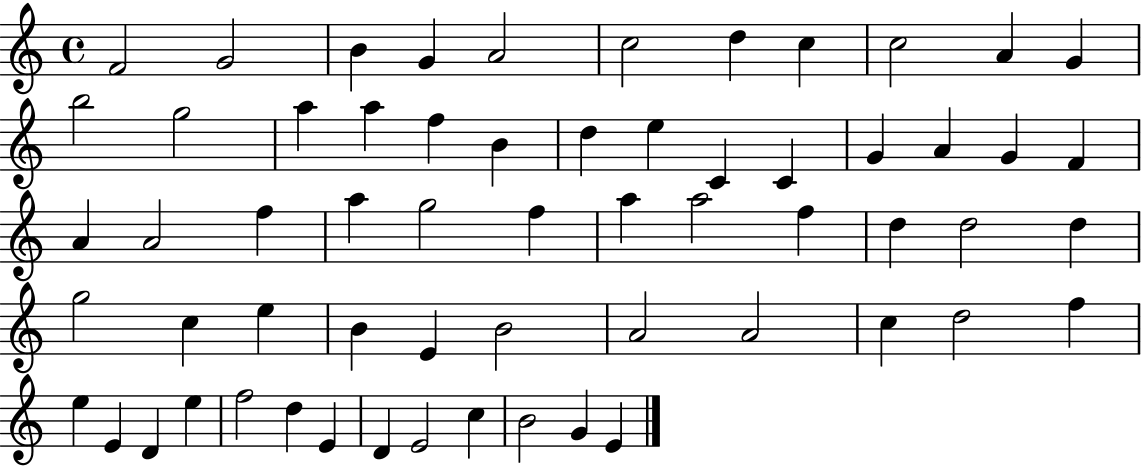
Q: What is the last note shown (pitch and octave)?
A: E4